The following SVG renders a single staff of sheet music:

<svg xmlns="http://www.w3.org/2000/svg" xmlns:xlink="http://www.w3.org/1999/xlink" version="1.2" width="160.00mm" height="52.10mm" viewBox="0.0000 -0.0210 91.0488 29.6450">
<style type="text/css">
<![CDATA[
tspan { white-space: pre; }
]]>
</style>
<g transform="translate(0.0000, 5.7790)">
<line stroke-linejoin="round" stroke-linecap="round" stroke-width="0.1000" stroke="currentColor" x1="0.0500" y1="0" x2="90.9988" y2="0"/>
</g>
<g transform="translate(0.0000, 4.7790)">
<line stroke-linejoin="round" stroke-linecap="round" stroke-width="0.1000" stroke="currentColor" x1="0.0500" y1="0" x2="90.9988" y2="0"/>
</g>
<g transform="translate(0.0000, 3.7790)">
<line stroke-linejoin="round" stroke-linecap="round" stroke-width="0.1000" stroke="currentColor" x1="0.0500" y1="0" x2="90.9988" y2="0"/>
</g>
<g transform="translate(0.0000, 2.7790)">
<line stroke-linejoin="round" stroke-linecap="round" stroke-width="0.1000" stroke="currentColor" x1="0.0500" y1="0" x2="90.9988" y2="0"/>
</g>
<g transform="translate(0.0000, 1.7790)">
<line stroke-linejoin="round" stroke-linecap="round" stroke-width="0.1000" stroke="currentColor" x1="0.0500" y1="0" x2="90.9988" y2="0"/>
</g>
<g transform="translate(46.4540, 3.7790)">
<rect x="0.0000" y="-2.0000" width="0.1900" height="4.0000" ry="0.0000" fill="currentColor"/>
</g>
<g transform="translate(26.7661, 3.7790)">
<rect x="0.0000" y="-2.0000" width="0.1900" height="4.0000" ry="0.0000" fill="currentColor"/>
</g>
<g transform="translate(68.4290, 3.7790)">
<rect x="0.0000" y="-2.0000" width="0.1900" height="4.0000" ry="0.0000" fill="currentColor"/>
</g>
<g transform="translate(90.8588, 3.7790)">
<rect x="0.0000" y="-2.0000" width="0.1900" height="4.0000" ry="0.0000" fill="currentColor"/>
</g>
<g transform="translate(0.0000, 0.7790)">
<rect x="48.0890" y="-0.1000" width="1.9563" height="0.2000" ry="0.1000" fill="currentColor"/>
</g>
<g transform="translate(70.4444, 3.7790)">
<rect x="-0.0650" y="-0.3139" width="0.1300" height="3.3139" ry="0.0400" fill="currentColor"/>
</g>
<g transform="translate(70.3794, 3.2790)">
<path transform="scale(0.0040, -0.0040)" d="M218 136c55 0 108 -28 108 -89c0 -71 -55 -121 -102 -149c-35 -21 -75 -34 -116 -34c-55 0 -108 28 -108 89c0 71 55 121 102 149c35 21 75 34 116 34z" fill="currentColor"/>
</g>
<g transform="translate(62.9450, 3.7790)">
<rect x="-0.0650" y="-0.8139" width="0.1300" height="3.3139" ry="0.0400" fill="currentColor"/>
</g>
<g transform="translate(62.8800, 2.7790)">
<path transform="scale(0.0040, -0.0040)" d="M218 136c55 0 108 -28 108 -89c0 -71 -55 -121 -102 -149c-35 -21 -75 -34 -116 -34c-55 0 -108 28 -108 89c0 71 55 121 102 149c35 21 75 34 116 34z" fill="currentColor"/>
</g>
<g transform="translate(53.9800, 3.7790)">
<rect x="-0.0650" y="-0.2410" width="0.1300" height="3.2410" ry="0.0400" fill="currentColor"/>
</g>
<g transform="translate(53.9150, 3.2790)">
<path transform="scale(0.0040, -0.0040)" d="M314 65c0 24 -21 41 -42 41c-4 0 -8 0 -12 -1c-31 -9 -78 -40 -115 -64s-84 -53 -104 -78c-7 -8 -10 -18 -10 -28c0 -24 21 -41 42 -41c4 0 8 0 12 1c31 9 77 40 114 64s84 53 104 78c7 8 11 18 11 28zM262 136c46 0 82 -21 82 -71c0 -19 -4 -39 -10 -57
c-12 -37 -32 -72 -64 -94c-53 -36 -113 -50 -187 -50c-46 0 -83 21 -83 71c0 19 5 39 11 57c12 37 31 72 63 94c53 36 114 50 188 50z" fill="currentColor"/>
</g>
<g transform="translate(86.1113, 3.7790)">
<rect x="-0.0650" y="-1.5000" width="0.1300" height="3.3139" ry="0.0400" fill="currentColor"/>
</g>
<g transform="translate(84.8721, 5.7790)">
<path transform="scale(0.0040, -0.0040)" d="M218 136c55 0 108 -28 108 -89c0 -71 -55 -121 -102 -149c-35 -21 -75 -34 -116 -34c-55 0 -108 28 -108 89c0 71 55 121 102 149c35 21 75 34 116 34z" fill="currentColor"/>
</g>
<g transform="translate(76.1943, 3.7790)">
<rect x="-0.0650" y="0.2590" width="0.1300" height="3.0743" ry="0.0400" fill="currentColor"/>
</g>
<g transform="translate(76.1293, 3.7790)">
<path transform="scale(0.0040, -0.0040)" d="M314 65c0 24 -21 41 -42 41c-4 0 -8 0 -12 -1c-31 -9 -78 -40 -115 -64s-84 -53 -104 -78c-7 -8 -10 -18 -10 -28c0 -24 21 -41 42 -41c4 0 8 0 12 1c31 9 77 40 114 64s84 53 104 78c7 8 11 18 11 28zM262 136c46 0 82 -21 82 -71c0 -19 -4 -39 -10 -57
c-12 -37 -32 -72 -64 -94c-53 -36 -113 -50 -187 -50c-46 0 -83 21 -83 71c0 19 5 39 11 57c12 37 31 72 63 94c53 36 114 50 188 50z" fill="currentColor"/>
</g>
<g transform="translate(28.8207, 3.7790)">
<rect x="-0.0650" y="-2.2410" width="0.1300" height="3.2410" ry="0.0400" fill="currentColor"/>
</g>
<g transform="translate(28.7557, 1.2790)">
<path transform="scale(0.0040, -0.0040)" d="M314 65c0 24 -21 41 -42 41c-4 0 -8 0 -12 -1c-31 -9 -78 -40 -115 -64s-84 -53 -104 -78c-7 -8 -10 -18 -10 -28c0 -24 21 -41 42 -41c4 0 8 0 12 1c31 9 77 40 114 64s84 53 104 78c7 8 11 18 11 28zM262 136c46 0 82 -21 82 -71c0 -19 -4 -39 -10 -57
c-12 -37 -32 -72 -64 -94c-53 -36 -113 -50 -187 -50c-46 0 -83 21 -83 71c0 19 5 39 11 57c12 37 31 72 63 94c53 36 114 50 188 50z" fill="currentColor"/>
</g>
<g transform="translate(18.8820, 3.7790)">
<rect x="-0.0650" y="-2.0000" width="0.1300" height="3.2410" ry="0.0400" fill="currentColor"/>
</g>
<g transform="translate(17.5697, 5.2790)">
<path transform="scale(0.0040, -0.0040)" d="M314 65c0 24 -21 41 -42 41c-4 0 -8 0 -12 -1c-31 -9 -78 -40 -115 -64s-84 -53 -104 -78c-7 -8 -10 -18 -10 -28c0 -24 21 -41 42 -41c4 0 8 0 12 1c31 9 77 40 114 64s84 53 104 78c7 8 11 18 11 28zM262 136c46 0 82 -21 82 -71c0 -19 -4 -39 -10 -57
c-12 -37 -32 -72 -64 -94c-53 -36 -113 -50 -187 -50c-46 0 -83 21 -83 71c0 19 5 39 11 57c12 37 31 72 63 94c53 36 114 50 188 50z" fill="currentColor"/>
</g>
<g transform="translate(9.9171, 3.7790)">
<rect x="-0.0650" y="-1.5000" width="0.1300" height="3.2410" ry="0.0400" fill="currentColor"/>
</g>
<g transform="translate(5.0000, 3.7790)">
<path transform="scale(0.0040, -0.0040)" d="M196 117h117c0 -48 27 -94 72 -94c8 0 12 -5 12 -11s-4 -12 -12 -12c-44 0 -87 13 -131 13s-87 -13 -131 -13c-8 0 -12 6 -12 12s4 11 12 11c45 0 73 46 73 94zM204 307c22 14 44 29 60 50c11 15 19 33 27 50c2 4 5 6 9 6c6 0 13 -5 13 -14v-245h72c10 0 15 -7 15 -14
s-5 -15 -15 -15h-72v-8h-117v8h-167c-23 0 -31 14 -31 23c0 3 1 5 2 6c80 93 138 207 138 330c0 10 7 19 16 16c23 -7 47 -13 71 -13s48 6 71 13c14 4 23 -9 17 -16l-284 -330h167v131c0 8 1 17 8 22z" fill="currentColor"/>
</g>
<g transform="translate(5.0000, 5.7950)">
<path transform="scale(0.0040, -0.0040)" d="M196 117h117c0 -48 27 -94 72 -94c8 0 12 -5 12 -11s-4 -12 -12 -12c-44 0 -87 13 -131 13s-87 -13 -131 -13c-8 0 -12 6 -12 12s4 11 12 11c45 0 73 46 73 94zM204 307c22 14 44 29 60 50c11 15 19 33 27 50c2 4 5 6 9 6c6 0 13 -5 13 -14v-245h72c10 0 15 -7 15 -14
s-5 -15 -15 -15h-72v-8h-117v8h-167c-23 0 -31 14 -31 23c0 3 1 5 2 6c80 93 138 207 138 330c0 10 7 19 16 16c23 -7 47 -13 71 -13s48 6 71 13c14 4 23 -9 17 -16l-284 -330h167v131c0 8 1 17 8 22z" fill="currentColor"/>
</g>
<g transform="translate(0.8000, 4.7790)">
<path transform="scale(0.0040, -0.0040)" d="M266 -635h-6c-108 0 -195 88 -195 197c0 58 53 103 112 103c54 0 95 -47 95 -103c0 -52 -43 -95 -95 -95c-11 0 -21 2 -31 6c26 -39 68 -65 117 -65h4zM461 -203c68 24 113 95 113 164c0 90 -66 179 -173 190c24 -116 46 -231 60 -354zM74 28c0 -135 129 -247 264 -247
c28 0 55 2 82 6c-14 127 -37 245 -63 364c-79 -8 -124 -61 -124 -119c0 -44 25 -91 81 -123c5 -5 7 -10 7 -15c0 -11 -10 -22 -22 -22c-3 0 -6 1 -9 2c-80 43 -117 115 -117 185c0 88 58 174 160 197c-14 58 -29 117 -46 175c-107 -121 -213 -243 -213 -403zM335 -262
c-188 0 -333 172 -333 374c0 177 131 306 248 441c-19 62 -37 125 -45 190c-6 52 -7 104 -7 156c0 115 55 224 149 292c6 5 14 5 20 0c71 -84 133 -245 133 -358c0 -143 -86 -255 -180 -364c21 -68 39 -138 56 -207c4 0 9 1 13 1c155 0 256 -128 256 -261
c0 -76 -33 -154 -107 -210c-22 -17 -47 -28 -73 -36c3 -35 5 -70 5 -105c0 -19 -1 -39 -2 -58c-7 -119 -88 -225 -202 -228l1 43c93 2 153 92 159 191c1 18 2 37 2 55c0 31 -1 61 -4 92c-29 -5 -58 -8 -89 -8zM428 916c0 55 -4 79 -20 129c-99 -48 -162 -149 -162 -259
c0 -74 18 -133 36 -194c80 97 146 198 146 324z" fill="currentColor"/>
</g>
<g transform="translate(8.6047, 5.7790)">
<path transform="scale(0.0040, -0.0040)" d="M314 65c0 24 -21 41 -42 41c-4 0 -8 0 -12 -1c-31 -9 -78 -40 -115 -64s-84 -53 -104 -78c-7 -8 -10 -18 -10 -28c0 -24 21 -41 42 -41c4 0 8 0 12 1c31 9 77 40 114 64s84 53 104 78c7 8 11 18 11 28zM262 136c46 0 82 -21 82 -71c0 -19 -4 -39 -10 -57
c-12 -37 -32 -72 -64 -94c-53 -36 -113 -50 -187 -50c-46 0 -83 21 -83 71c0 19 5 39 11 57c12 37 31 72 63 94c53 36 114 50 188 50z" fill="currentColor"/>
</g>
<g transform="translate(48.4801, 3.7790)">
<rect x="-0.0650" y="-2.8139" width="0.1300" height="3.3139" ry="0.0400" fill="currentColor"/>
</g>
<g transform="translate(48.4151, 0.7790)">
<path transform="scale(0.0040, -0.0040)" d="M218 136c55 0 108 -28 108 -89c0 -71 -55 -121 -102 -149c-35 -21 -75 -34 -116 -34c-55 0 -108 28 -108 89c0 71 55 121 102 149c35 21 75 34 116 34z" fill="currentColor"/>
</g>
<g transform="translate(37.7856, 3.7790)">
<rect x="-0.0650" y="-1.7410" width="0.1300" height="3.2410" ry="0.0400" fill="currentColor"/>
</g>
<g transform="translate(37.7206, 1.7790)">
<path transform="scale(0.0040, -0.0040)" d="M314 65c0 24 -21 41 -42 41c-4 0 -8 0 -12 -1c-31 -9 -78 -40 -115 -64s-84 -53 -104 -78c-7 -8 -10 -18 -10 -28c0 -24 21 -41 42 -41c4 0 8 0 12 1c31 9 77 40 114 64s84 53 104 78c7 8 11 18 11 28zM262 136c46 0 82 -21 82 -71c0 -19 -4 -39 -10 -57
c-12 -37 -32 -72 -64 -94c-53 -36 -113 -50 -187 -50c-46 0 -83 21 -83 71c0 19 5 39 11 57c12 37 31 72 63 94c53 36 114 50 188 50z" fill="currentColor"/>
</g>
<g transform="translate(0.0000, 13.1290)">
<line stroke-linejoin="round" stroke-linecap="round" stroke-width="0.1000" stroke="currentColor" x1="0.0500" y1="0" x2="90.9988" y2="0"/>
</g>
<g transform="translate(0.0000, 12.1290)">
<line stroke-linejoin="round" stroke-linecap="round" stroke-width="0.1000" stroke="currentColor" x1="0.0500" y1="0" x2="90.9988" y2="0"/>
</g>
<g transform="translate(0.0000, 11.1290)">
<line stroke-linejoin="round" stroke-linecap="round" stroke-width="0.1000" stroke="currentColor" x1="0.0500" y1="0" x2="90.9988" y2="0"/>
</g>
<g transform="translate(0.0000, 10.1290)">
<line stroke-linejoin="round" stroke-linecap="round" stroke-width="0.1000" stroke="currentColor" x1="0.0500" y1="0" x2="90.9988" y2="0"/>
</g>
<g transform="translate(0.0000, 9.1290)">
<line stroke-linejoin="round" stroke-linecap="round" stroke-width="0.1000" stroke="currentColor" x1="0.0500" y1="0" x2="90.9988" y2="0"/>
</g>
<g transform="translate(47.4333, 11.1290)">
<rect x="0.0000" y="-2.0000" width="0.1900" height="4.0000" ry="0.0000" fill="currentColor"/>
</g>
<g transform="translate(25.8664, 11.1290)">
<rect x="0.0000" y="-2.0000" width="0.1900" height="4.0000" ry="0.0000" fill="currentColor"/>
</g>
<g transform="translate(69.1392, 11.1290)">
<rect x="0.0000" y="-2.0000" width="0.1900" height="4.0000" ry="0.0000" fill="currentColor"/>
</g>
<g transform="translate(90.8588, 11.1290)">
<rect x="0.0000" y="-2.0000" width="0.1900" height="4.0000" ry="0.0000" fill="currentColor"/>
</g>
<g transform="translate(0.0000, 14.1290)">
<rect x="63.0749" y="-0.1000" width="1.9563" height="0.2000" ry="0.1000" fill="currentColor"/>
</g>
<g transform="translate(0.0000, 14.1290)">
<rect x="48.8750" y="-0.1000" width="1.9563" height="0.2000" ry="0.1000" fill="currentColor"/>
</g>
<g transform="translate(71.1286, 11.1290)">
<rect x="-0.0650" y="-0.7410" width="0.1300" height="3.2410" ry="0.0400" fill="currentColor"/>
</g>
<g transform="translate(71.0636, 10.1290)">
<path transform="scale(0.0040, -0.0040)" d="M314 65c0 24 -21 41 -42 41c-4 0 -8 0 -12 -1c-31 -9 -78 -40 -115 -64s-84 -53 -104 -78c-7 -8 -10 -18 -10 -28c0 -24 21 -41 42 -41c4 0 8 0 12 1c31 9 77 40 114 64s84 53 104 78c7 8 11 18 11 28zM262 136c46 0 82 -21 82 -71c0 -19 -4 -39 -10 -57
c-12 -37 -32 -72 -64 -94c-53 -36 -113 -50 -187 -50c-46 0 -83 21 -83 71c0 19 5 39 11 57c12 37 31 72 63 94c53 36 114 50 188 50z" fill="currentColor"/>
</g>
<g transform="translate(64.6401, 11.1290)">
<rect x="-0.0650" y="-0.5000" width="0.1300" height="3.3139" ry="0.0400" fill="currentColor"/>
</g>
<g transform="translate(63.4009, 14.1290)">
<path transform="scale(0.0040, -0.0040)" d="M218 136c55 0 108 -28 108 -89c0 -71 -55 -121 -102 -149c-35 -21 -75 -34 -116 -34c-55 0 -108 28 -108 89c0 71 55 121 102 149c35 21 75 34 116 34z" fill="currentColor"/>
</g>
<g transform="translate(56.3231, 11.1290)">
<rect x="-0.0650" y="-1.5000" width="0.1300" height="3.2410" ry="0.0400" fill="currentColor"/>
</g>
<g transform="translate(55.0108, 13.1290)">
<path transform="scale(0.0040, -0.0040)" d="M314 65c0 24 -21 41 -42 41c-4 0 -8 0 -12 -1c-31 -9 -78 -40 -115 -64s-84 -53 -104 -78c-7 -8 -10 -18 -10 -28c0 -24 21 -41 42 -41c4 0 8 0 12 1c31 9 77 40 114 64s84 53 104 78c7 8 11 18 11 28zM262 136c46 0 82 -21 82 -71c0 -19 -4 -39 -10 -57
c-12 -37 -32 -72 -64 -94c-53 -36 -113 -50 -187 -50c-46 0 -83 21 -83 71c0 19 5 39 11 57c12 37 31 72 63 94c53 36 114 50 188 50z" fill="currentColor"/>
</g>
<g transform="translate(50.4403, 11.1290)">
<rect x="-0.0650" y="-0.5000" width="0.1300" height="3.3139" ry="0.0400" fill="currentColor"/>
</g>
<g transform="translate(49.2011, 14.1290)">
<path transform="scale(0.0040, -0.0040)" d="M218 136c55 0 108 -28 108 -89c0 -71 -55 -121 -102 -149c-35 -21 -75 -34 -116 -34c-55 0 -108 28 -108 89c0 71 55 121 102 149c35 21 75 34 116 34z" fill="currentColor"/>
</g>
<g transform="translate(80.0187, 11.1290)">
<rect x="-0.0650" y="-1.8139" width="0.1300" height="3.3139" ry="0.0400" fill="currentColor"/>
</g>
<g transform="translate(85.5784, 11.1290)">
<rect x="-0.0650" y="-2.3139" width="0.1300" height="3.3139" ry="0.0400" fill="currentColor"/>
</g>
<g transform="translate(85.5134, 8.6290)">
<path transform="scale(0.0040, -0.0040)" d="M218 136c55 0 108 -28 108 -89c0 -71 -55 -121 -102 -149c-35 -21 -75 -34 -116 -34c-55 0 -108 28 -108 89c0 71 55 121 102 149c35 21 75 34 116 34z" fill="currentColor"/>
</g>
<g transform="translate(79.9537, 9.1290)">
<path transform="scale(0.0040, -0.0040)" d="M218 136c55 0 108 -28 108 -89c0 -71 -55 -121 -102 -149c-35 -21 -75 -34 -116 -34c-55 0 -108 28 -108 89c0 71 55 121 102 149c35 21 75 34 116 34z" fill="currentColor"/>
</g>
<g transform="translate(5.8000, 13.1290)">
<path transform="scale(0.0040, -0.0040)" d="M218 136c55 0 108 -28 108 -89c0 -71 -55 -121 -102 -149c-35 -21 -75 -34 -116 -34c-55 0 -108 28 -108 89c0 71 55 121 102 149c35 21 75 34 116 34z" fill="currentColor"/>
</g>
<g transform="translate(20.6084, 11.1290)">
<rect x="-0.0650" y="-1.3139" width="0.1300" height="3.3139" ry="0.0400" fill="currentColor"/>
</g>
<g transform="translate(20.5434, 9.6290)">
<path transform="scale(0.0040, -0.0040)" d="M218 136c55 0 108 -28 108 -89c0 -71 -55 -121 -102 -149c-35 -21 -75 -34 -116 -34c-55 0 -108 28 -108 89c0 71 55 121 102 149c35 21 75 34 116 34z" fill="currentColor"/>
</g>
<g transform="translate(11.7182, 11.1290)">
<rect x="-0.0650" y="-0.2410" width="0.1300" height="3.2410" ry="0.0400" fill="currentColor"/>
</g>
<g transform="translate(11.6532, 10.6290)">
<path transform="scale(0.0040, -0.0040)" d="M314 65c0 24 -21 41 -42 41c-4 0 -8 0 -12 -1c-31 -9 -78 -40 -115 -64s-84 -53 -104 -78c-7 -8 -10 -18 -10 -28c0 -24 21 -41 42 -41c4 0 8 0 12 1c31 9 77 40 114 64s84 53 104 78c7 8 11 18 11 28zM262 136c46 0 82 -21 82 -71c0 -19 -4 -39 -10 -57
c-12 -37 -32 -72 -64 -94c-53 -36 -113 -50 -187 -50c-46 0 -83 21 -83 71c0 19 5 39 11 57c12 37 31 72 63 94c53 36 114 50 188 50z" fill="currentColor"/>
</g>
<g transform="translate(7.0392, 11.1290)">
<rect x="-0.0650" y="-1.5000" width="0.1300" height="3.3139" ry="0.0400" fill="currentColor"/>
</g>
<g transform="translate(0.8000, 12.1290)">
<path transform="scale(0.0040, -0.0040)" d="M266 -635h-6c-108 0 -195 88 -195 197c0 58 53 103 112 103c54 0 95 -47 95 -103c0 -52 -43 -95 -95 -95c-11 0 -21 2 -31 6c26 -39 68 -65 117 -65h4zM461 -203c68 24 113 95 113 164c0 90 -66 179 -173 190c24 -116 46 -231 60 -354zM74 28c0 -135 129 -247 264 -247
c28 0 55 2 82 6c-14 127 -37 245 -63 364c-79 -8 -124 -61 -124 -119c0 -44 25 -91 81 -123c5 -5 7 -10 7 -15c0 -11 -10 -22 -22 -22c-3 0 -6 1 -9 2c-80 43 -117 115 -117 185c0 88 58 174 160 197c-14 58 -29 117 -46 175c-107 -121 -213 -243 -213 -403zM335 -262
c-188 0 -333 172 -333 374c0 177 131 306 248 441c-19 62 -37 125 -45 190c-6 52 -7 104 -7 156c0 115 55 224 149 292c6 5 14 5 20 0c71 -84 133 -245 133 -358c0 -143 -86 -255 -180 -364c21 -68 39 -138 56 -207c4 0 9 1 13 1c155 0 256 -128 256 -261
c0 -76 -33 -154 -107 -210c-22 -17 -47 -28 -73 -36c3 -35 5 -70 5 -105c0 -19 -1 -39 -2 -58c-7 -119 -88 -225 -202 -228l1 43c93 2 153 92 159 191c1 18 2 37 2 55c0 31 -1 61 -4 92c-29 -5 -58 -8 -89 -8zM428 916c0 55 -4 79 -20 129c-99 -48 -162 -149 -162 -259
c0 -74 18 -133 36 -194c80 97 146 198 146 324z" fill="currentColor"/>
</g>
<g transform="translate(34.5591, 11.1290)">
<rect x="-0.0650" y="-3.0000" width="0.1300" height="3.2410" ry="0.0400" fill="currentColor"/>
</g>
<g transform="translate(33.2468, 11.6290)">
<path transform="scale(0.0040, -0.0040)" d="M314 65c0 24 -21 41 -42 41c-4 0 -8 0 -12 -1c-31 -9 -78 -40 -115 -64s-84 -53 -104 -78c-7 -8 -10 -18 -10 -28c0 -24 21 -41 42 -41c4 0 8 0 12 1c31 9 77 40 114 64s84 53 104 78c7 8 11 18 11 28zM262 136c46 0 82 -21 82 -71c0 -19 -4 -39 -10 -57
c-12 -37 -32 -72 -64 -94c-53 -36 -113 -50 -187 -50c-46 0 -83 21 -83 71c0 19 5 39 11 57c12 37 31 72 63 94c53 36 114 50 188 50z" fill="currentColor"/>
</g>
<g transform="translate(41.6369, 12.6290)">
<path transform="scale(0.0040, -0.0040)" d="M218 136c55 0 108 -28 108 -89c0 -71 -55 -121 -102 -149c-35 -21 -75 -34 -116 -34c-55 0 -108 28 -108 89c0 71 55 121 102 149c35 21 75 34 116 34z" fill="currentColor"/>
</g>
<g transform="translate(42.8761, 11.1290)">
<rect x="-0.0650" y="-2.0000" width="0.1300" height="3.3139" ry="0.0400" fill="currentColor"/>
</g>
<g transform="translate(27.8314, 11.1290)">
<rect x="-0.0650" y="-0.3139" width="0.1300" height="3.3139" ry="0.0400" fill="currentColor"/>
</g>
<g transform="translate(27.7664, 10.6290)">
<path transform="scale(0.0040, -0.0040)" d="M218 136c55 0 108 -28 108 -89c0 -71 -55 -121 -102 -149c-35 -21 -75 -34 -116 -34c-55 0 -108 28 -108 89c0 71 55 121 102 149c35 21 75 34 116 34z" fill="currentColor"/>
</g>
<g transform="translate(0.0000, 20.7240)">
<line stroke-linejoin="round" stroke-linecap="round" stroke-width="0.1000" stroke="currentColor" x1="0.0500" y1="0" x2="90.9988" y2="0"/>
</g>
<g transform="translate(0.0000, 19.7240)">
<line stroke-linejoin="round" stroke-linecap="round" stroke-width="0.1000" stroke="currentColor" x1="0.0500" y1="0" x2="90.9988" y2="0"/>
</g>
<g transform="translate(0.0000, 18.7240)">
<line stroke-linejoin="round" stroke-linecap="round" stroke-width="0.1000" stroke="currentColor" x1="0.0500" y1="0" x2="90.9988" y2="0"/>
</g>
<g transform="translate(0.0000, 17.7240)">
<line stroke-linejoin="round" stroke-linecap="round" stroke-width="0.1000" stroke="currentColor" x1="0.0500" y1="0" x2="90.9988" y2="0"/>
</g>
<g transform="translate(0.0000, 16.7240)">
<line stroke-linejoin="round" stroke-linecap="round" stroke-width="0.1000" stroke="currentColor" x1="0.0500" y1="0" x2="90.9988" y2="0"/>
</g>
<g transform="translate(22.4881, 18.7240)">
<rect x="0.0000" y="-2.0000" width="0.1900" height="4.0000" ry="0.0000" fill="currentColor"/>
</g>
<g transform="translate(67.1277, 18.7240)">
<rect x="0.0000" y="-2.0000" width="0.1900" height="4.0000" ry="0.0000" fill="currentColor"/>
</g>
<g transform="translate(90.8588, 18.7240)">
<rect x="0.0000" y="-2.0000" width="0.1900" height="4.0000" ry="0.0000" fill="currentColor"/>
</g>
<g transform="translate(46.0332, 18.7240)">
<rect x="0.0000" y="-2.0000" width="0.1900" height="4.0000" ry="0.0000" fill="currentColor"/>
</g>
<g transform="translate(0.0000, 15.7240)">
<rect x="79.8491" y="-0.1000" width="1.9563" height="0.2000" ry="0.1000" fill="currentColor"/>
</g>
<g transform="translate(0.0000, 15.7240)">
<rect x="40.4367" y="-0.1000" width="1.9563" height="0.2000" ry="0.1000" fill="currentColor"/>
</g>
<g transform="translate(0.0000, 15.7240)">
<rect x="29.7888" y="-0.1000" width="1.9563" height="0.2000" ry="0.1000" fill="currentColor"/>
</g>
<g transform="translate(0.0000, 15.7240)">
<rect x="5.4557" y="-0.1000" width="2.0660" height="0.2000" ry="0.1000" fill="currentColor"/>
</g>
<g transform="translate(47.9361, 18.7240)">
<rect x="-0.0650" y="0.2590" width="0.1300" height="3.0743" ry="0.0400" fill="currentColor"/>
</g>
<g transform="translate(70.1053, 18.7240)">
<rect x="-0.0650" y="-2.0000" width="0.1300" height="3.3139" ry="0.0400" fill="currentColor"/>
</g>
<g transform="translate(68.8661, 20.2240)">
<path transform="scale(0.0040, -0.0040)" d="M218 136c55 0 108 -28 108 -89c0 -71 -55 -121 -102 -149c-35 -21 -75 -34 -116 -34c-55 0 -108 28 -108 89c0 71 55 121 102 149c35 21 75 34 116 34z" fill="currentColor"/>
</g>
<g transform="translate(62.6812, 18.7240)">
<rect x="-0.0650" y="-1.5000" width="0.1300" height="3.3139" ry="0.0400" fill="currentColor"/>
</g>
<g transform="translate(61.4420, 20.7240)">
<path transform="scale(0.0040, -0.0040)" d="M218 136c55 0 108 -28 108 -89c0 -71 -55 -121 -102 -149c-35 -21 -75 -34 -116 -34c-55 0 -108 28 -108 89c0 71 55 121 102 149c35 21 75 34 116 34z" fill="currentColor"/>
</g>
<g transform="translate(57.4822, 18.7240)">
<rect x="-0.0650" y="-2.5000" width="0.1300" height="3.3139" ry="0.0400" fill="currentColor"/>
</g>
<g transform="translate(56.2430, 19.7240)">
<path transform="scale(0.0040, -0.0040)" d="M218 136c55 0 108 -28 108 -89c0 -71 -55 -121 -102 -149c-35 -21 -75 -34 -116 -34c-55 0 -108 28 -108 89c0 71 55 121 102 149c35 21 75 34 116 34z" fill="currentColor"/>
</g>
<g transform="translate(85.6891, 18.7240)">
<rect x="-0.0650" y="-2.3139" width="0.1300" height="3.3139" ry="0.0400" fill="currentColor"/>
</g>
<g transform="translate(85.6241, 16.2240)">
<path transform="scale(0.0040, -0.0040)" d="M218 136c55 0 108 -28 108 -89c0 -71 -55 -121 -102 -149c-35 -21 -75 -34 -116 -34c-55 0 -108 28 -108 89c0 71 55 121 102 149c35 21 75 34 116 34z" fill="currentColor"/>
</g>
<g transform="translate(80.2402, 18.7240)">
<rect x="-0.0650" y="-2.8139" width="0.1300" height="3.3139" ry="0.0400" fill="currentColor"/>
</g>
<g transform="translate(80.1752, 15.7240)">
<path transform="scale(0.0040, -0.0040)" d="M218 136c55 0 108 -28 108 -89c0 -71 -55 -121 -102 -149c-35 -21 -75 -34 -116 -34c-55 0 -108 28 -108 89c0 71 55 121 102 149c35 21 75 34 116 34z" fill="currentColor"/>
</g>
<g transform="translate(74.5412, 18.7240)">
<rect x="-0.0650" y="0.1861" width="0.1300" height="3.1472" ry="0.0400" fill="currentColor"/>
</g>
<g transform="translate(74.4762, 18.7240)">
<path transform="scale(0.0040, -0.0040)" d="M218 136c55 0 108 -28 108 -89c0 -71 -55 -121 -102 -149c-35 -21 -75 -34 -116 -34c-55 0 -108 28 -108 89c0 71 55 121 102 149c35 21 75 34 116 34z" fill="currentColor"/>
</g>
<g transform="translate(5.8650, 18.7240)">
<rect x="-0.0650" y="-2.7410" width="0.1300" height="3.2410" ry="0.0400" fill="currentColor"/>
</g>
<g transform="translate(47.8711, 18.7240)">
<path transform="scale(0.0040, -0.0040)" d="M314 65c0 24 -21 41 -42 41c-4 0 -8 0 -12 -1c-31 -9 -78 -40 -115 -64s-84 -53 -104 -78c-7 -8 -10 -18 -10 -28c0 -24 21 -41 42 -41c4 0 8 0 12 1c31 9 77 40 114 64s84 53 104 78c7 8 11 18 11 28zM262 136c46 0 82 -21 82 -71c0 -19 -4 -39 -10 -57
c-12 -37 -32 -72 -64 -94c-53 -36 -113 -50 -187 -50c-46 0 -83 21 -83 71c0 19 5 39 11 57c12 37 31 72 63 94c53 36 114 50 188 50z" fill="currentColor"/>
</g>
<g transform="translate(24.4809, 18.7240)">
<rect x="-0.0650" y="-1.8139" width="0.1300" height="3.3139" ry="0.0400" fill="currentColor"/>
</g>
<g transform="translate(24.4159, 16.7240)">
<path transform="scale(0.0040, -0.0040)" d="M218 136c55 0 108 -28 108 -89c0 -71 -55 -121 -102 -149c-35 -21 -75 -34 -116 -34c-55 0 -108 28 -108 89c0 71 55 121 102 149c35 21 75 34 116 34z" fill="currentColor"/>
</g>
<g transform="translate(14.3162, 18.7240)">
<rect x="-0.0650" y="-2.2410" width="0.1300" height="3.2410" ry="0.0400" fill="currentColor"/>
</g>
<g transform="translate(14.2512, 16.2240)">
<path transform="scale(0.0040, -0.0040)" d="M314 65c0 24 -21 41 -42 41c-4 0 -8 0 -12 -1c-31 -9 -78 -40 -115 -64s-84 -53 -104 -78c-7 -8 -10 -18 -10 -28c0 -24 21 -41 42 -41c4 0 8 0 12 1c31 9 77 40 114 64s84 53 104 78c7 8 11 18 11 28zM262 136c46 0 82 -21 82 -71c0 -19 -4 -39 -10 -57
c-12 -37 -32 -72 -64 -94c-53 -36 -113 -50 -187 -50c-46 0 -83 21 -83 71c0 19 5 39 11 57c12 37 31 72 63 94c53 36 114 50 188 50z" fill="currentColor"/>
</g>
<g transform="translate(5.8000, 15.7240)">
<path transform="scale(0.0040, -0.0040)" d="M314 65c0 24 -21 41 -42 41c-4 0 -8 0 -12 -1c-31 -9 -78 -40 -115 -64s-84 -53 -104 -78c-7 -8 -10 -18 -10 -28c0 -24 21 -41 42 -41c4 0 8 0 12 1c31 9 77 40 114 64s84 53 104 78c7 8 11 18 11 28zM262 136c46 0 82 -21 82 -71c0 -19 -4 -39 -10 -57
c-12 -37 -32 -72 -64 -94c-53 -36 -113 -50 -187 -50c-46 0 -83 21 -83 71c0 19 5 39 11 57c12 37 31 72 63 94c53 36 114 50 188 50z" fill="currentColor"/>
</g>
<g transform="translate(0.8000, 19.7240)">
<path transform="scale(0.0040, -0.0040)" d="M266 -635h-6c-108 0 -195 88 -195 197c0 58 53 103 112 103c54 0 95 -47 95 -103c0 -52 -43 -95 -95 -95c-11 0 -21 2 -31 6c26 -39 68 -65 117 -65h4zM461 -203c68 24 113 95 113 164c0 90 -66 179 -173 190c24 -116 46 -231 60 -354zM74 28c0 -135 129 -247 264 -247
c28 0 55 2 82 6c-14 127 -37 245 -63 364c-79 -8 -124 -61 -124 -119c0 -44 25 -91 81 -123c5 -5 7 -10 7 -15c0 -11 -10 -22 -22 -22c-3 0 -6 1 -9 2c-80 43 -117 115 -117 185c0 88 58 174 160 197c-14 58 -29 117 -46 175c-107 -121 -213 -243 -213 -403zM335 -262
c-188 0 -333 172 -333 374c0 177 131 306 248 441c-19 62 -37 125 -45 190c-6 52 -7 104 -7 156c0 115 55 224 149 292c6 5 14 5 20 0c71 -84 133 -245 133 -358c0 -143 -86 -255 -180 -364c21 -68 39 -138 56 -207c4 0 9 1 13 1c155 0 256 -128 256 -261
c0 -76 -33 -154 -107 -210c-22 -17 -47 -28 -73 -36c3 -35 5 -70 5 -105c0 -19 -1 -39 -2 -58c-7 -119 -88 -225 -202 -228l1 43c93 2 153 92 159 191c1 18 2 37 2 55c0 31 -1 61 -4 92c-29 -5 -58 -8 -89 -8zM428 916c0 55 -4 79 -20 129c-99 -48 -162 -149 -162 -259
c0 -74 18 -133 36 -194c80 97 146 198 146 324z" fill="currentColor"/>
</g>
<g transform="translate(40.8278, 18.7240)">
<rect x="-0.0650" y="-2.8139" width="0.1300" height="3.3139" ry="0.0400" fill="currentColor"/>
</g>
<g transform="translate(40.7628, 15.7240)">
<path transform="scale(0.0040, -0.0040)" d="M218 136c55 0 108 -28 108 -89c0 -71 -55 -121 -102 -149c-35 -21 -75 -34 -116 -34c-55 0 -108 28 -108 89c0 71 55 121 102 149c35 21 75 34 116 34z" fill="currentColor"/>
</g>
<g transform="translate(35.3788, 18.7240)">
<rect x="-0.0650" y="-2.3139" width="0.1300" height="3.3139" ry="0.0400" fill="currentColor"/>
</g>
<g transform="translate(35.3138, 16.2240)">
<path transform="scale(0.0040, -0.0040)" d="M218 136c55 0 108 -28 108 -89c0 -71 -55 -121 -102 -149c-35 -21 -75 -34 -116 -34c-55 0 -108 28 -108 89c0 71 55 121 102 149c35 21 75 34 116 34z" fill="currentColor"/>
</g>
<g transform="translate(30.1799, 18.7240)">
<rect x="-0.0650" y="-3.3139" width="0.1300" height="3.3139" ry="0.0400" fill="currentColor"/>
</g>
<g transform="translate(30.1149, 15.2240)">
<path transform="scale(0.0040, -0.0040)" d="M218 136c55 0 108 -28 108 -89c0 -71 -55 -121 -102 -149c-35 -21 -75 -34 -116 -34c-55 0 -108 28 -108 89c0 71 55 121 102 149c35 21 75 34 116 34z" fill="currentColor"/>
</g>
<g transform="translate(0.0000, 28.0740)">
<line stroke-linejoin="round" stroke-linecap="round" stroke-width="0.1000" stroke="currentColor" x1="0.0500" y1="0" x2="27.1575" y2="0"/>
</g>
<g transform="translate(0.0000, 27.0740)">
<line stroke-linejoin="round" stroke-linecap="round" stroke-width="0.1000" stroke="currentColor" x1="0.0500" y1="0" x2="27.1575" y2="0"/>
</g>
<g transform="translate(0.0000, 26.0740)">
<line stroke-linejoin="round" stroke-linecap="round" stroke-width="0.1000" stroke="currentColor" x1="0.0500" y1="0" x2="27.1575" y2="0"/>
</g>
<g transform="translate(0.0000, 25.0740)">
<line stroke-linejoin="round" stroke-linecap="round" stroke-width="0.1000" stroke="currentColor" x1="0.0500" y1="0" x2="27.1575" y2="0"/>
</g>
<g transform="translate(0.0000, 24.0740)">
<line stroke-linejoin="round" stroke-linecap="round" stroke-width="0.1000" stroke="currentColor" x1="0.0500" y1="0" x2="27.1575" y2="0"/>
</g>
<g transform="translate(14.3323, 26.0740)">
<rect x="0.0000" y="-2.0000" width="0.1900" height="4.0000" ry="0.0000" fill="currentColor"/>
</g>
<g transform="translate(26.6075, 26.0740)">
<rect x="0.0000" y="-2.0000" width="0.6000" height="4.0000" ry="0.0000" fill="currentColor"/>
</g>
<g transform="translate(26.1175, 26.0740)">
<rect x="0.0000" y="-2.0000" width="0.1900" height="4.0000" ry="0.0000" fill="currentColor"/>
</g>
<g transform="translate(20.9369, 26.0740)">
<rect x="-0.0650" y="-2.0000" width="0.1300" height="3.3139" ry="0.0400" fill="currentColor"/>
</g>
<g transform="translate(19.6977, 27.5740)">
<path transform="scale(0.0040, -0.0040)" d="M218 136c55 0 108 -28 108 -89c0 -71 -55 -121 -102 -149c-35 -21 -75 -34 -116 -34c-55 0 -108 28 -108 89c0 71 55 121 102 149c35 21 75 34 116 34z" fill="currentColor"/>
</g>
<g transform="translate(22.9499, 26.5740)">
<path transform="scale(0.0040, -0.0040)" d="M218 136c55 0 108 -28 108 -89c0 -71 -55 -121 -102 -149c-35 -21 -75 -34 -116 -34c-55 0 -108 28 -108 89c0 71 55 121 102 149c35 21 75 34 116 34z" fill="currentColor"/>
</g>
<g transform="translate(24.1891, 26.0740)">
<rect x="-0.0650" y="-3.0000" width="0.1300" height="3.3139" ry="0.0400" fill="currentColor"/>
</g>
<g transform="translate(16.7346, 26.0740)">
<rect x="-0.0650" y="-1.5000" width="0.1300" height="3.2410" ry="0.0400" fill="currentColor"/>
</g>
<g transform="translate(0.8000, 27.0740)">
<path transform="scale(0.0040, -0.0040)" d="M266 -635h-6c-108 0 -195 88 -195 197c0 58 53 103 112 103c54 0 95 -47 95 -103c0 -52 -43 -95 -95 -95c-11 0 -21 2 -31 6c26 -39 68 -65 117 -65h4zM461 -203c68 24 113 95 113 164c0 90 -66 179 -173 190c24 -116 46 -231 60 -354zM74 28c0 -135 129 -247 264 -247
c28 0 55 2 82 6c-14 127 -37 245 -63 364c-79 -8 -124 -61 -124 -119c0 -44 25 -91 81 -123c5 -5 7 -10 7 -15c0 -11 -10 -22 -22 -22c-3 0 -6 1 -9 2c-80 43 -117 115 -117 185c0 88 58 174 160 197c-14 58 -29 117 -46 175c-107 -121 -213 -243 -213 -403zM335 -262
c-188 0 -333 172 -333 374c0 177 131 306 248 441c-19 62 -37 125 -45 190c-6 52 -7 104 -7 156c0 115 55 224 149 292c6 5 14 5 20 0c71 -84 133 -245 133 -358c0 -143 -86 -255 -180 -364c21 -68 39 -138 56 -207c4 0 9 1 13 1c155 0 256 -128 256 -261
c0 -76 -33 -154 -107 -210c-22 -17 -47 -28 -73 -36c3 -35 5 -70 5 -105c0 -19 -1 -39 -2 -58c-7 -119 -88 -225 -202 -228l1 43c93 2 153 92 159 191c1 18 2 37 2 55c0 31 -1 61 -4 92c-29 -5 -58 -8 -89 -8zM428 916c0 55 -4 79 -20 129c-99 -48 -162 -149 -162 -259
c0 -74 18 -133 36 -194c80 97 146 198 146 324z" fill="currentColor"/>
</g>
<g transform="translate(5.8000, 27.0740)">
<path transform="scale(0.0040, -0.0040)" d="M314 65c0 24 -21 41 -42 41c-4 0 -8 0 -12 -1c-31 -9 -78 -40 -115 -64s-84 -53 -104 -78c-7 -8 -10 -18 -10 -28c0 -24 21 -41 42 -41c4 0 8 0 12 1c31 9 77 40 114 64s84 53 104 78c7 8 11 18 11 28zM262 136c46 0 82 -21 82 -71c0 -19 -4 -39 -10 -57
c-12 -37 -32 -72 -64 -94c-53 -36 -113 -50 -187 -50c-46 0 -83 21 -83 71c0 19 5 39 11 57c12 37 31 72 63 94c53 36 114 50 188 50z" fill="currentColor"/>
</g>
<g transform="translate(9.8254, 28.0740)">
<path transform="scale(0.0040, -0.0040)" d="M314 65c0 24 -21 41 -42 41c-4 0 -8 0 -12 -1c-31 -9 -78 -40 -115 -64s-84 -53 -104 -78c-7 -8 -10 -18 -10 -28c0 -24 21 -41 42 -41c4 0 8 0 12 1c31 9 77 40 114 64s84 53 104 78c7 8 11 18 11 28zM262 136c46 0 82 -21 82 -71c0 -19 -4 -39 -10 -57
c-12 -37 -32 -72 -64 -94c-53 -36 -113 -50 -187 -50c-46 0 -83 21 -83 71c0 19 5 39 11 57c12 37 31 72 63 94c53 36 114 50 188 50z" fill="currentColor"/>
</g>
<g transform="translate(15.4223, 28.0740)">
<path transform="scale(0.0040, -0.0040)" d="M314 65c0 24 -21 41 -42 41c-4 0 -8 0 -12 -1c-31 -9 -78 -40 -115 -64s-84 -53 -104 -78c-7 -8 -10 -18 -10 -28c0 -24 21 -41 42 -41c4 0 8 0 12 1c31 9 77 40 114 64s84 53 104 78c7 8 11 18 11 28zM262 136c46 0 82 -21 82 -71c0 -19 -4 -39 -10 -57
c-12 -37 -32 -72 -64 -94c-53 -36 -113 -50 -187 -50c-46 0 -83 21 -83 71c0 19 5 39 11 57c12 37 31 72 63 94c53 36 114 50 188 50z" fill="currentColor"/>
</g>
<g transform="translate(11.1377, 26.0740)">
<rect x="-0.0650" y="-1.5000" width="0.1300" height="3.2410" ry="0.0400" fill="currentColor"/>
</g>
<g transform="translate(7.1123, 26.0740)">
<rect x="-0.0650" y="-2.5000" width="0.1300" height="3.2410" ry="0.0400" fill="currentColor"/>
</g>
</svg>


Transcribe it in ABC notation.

X:1
T:
M:4/4
L:1/8
K:C
E4 F4 | g4 f4 | a2 c4 d2 | c2 B4 E2 |
E2 c4 e2 | c2 A4 F2 | C2 E4 C2 | d4 f2 g2 |
a4 g4 | f2 b2 g2 a2 | B4 G2 E2 | F2 B2 a2 g2 |
G4 E4 | E4 F2 A2 |]